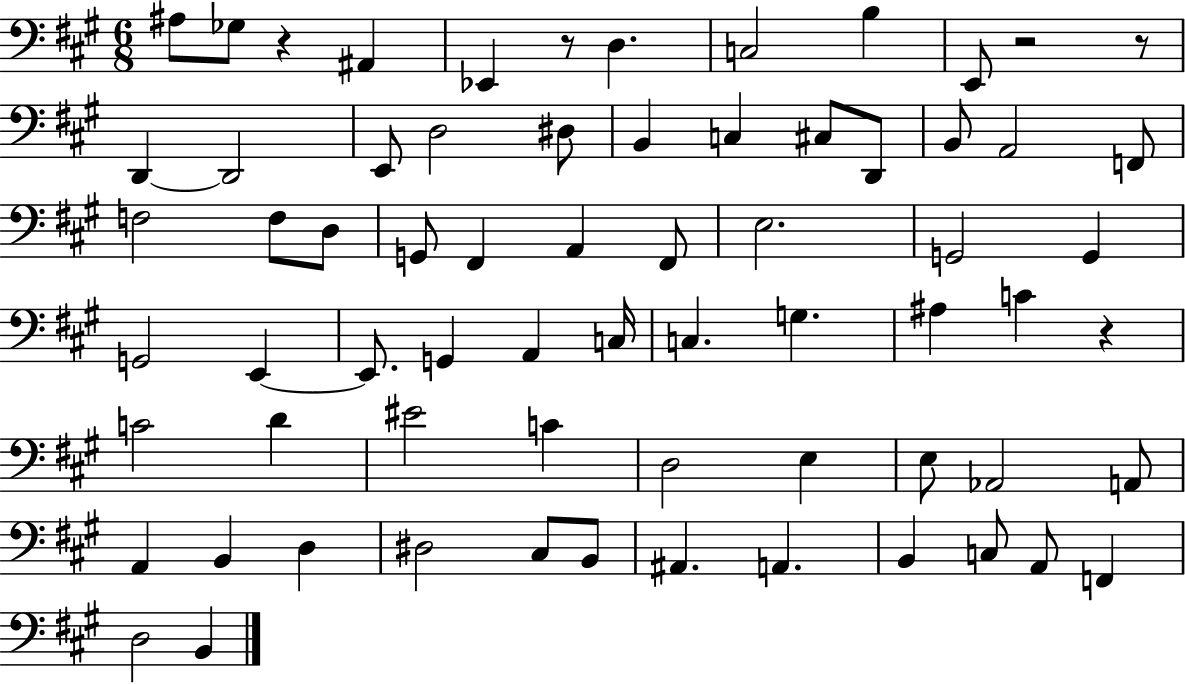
X:1
T:
M:6/8
L:1/8
K:A clef=bass
^A, _G, z2 ^A,,2 | _E,,2 z D,3 | =C,4 B,2 | E,, z4 z |
D,,2- D,,4 | E,, D,4 ^D, | B,,2 =C,2 ^C, D,, | B,, A,,4 =F,, |
=F,4 =F, D, | =G,, F,,2 A,,2 F,, | E,6 | =G,,4 =G,,2 |
=G,,4 E,,2- | E,,3/2 =G,,2 A,,2 =C,/2 | =C,3 =G,3 | ^A,2 =C2 z2 |
=C4 D2 | ^E4 =C2 | D,4 E,2 | E, _A,,4 =A,, |
A,,2 B,,2 D,2 | ^D,4 C, B,, | ^A,,3 =A,,3 | B,,2 =C, A,, =F,,2 |
D,4 B,,2 |]